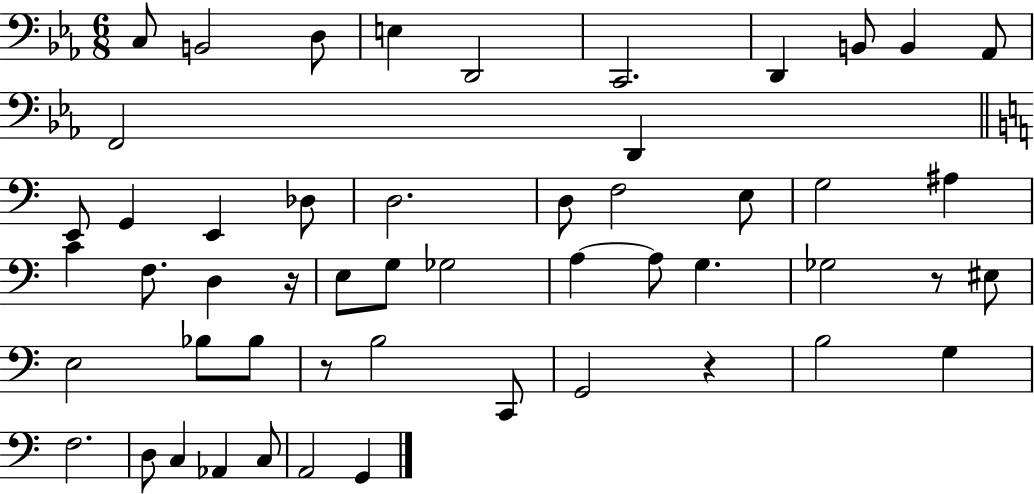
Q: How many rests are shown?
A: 4